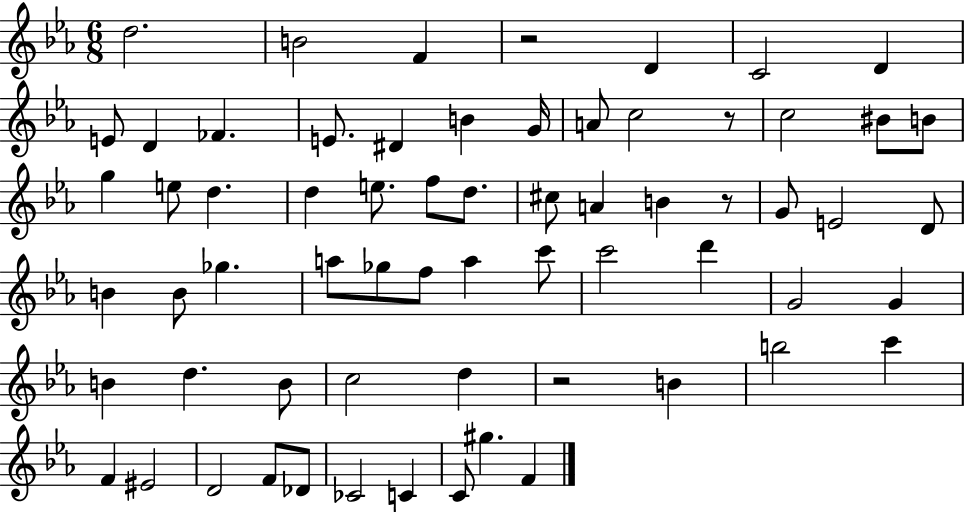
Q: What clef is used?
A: treble